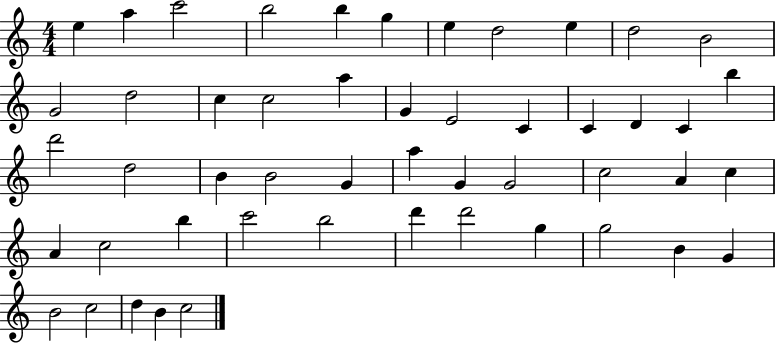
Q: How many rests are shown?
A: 0